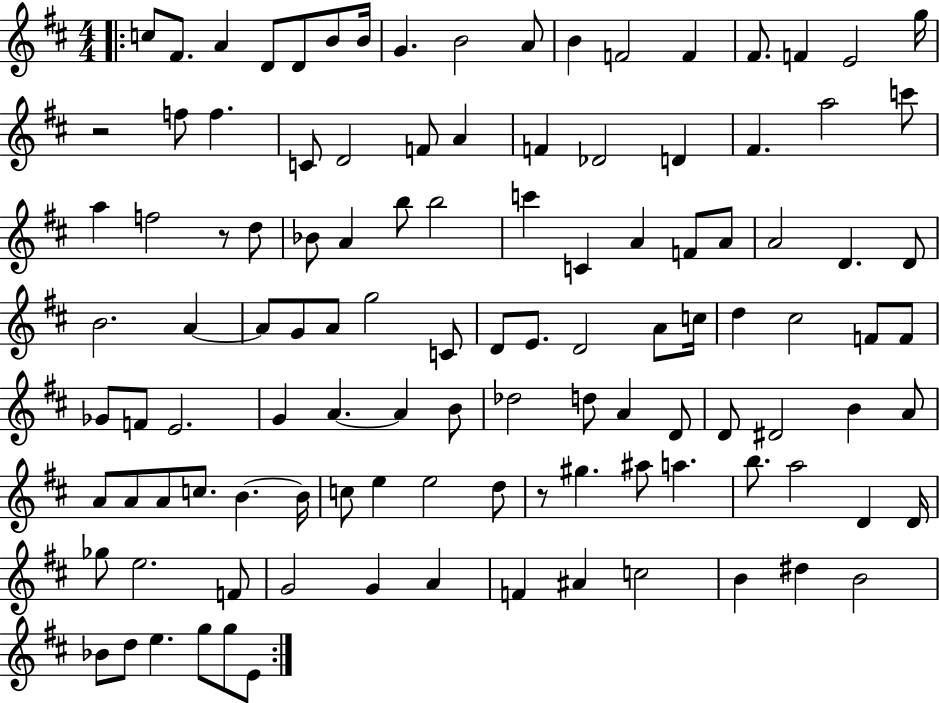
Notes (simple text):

C5/e F#4/e. A4/q D4/e D4/e B4/e B4/s G4/q. B4/h A4/e B4/q F4/h F4/q F#4/e. F4/q E4/h G5/s R/h F5/e F5/q. C4/e D4/h F4/e A4/q F4/q Db4/h D4/q F#4/q. A5/h C6/e A5/q F5/h R/e D5/e Bb4/e A4/q B5/e B5/h C6/q C4/q A4/q F4/e A4/e A4/h D4/q. D4/e B4/h. A4/q A4/e G4/e A4/e G5/h C4/e D4/e E4/e. D4/h A4/e C5/s D5/q C#5/h F4/e F4/e Gb4/e F4/e E4/h. G4/q A4/q. A4/q B4/e Db5/h D5/e A4/q D4/e D4/e D#4/h B4/q A4/e A4/e A4/e A4/e C5/e. B4/q. B4/s C5/e E5/q E5/h D5/e R/e G#5/q. A#5/e A5/q. B5/e. A5/h D4/q D4/s Gb5/e E5/h. F4/e G4/h G4/q A4/q F4/q A#4/q C5/h B4/q D#5/q B4/h Bb4/e D5/e E5/q. G5/e G5/e E4/e